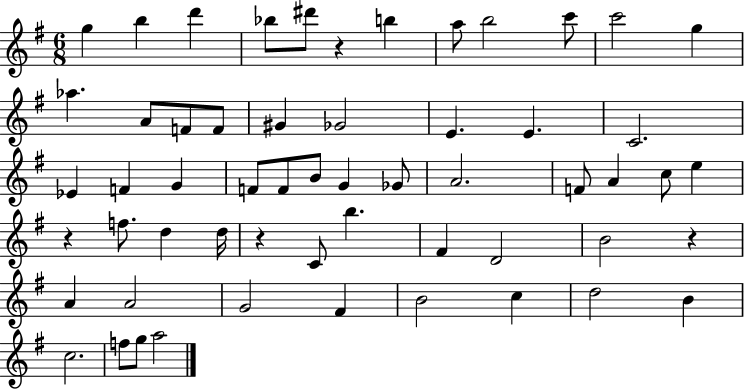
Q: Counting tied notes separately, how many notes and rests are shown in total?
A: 57